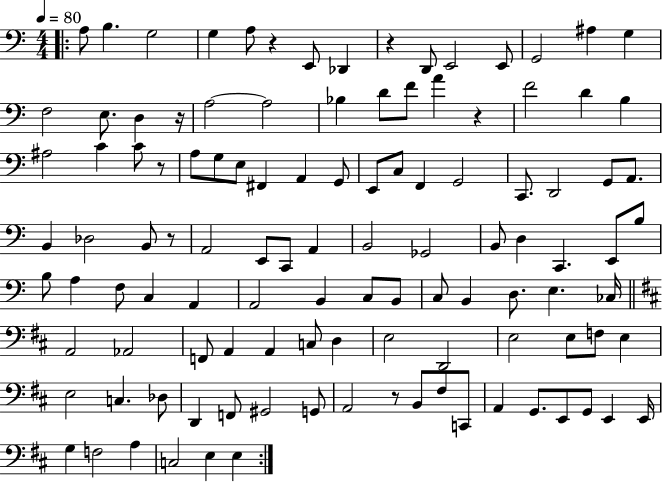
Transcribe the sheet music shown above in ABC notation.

X:1
T:
M:4/4
L:1/8
Q:1/4=80
K:C clef=bass
|: A, B,3 G,4 | G,2 A, z2 E,, _D,,2 | z2 D,, E,,4 E,, | G,,4 ^A,2 G,2 |
F,4 E,3/2 D,2 z/2 | A,4- A,4 | _B,2 D F A2 z2 | F4 D2 B,2 |
^A,4 C2 C z | A, G, E, ^F,,2 A,,2 G,, | E,, C, F,,2 G,,4 | C,,3/2 D,,4 G,, A,,3/2 |
B,,2 _D,4 B,, z | A,,4 E,, C,, A,,2 | B,,4 _G,,4 | B,, D,2 C,,3 E,, B, |
B, A,2 F, C,2 A,,2 | A,,4 B,,2 C, B,, | C, B,,2 D,3/2 E,3 _C,/2 ||
K:D clef=bass
A,,4 _A,,4 | =F,, A,,2 A,,2 =C, D,2 | E,4 D,,4 | E,4 E, =F, E,2 |
E,4 =C,3 _D, | D,,2 =F,, ^G,,4 =G,, | A,,4 z B,, F, =C,, | A,,2 G,,3/2 E,, G,, E,,2 E,,/2 |
G,2 =F,4 A,2 | =C,4 E,2 E,2 :|